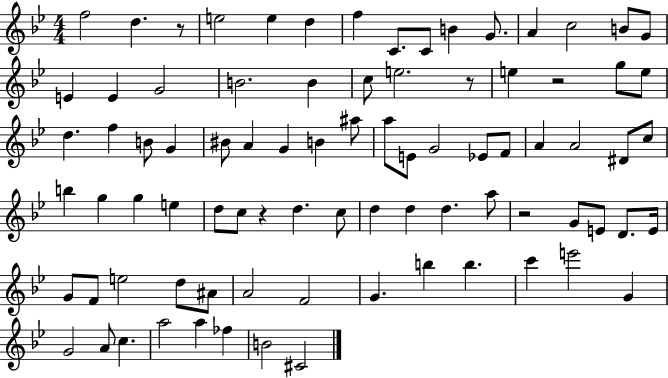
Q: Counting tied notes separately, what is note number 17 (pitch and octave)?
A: G4